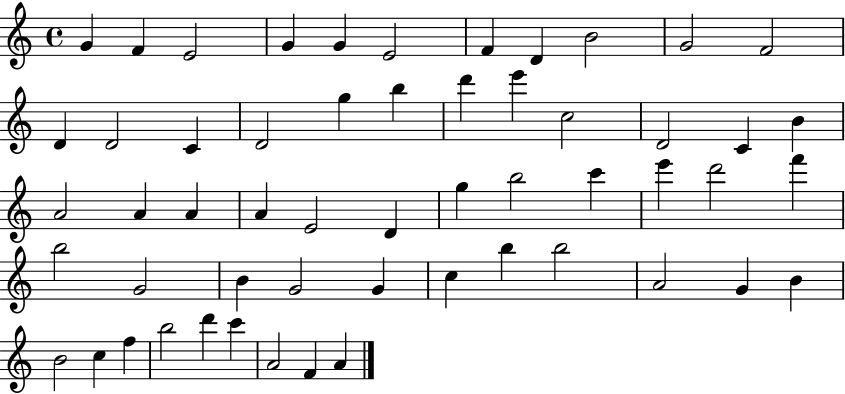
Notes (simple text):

G4/q F4/q E4/h G4/q G4/q E4/h F4/q D4/q B4/h G4/h F4/h D4/q D4/h C4/q D4/h G5/q B5/q D6/q E6/q C5/h D4/h C4/q B4/q A4/h A4/q A4/q A4/q E4/h D4/q G5/q B5/h C6/q E6/q D6/h F6/q B5/h G4/h B4/q G4/h G4/q C5/q B5/q B5/h A4/h G4/q B4/q B4/h C5/q F5/q B5/h D6/q C6/q A4/h F4/q A4/q